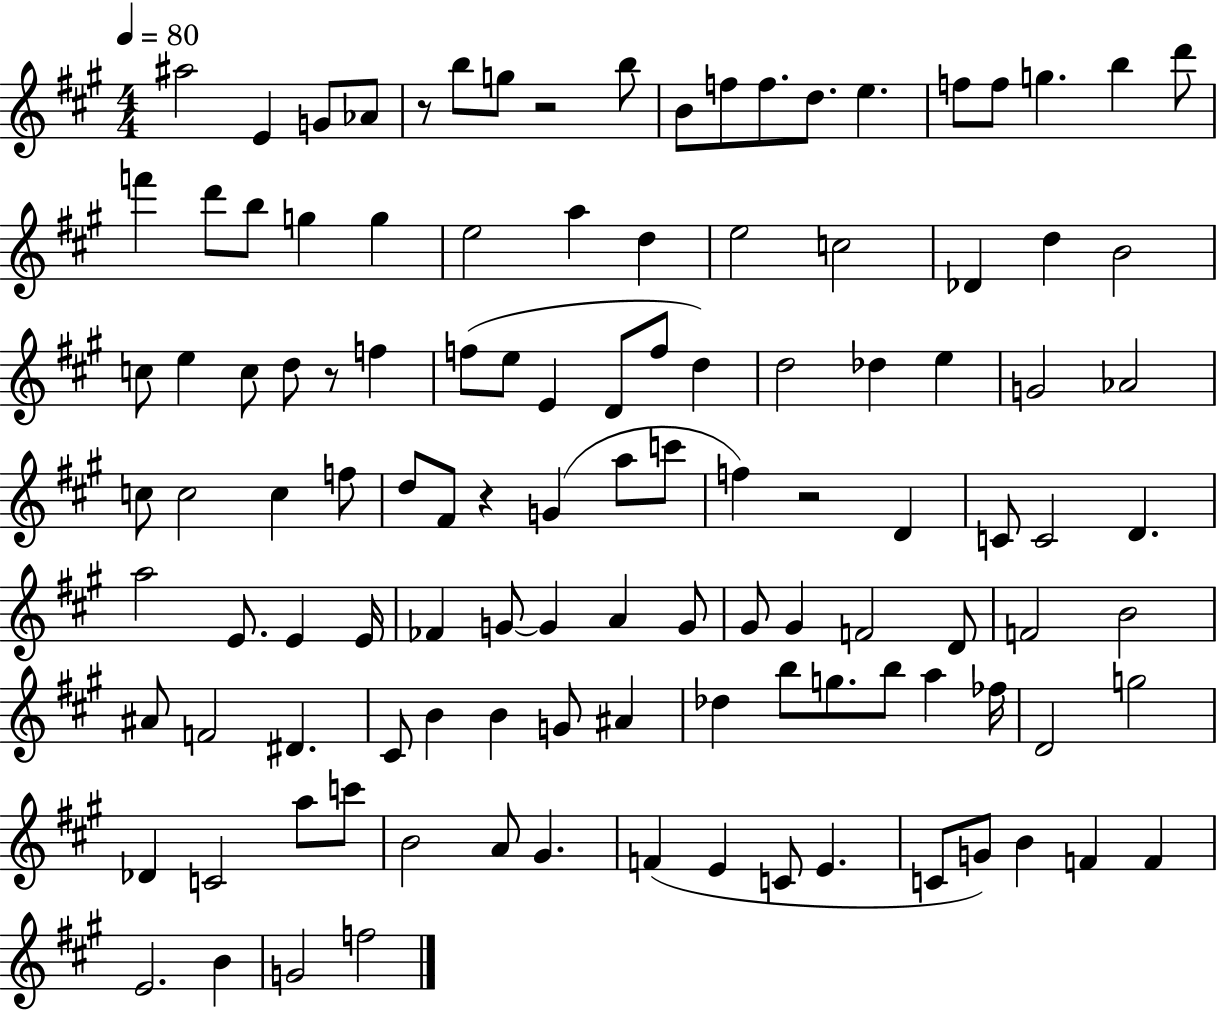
{
  \clef treble
  \numericTimeSignature
  \time 4/4
  \key a \major
  \tempo 4 = 80
  ais''2 e'4 g'8 aes'8 | r8 b''8 g''8 r2 b''8 | b'8 f''8 f''8. d''8. e''4. | f''8 f''8 g''4. b''4 d'''8 | \break f'''4 d'''8 b''8 g''4 g''4 | e''2 a''4 d''4 | e''2 c''2 | des'4 d''4 b'2 | \break c''8 e''4 c''8 d''8 r8 f''4 | f''8( e''8 e'4 d'8 f''8 d''4) | d''2 des''4 e''4 | g'2 aes'2 | \break c''8 c''2 c''4 f''8 | d''8 fis'8 r4 g'4( a''8 c'''8 | f''4) r2 d'4 | c'8 c'2 d'4. | \break a''2 e'8. e'4 e'16 | fes'4 g'8~ g'4 a'4 g'8 | gis'8 gis'4 f'2 d'8 | f'2 b'2 | \break ais'8 f'2 dis'4. | cis'8 b'4 b'4 g'8 ais'4 | des''4 b''8 g''8. b''8 a''4 fes''16 | d'2 g''2 | \break des'4 c'2 a''8 c'''8 | b'2 a'8 gis'4. | f'4( e'4 c'8 e'4. | c'8 g'8) b'4 f'4 f'4 | \break e'2. b'4 | g'2 f''2 | \bar "|."
}